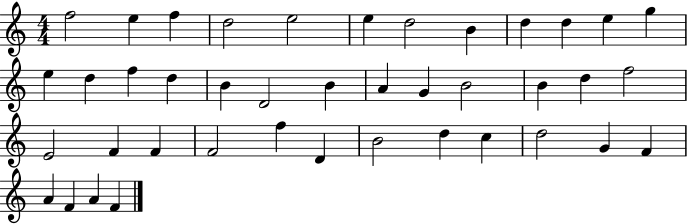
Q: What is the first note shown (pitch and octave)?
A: F5